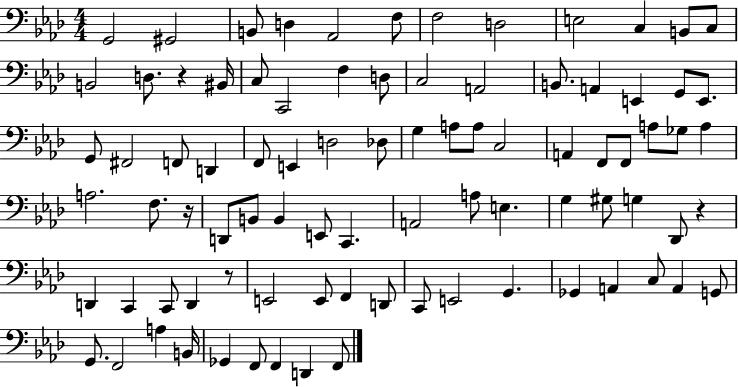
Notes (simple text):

G2/h G#2/h B2/e D3/q Ab2/h F3/e F3/h D3/h E3/h C3/q B2/e C3/e B2/h D3/e. R/q B#2/s C3/e C2/h F3/q D3/e C3/h A2/h B2/e. A2/q E2/q G2/e E2/e. G2/e F#2/h F2/e D2/q F2/e E2/q D3/h Db3/e G3/q A3/e A3/e C3/h A2/q F2/e F2/e A3/e Gb3/e A3/q A3/h. F3/e. R/s D2/e B2/e B2/q E2/e C2/q. A2/h A3/e E3/q. G3/q G#3/e G3/q Db2/e R/q D2/q C2/q C2/e D2/q R/e E2/h E2/e F2/q D2/e C2/e E2/h G2/q. Gb2/q A2/q C3/e A2/q G2/e G2/e. F2/h A3/q B2/s Gb2/q F2/e F2/q D2/q F2/e